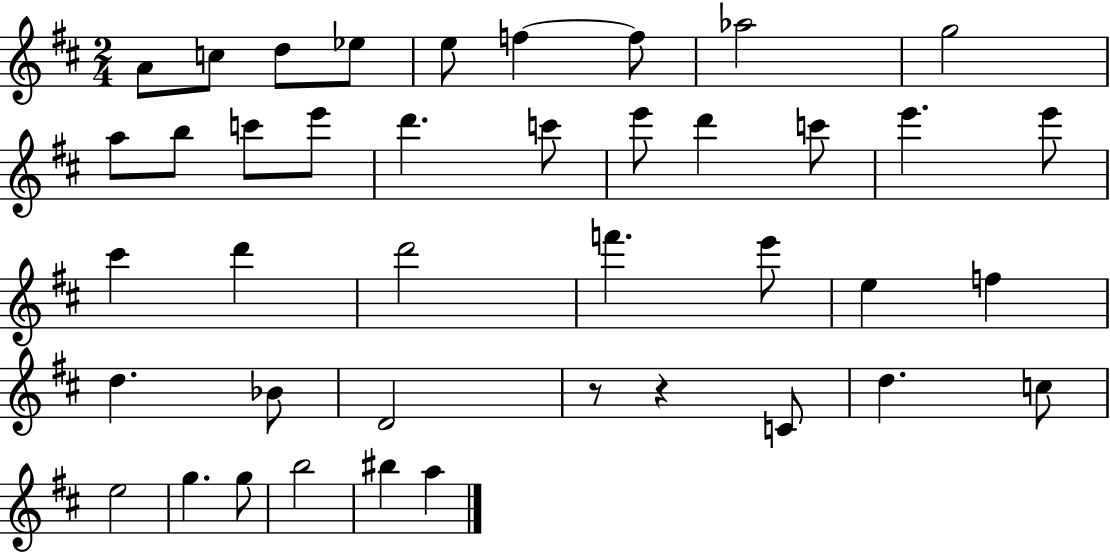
X:1
T:
M:2/4
L:1/8
K:D
A =c d _e | e =f2- =f | _a4 | g4 |
a b =c' e' | d'3 =c' | e' d'2 =c' | e'3 e' |
c'2 d'2 | d'4 | =f'3 e' | e2 =f2 |
d3 _B | D4 | z z2 =C | d3 =c |
e4 | g3 g | b4 | ^b2 a2 |]